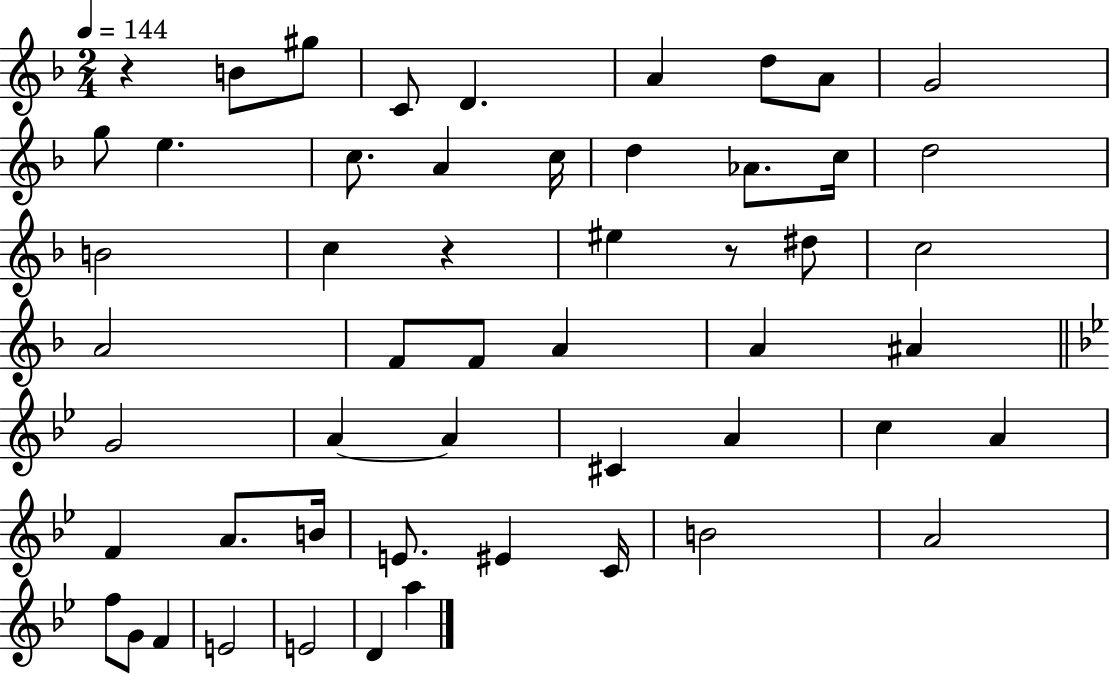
X:1
T:
M:2/4
L:1/8
Q:1/4=144
K:F
z2 =B ^g | C D3 | A2 d A | G4 |
g e3 | c3/2 A2 c/2 | d2 _A3/2 c/2 | d4 |
=B4 | c2 z2 | ^e2 z ^d | c4 |
A4 | F F A2 | A2 ^A2 ||
K:Gm
G4 | A2- A2 | ^C2 A2 | c2 A2 |
F2 A3/2 =B/2 | =E3/2 ^E2 C/2 | =B4 | A4 |
f G F2 | =E4 | =E4 | D2 a2 |]